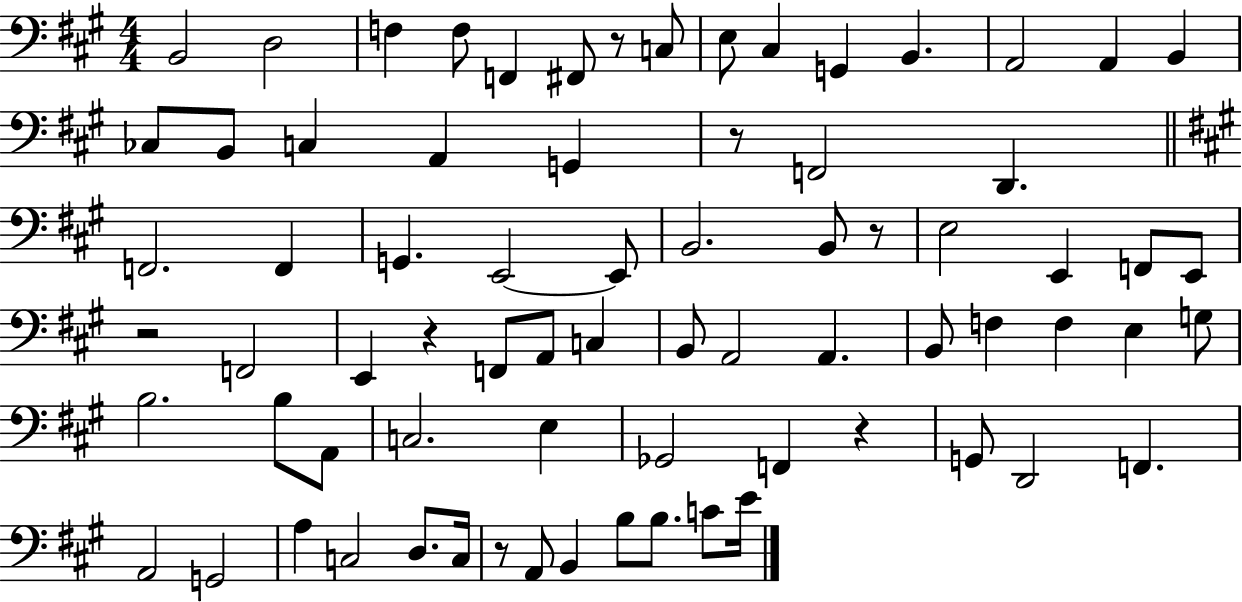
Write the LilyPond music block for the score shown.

{
  \clef bass
  \numericTimeSignature
  \time 4/4
  \key a \major
  b,2 d2 | f4 f8 f,4 fis,8 r8 c8 | e8 cis4 g,4 b,4. | a,2 a,4 b,4 | \break ces8 b,8 c4 a,4 g,4 | r8 f,2 d,4. | \bar "||" \break \key a \major f,2. f,4 | g,4. e,2~ e,8 | b,2. b,8 r8 | e2 e,4 f,8 e,8 | \break r2 f,2 | e,4 r4 f,8 a,8 c4 | b,8 a,2 a,4. | b,8 f4 f4 e4 g8 | \break b2. b8 a,8 | c2. e4 | ges,2 f,4 r4 | g,8 d,2 f,4. | \break a,2 g,2 | a4 c2 d8. c16 | r8 a,8 b,4 b8 b8. c'8 e'16 | \bar "|."
}